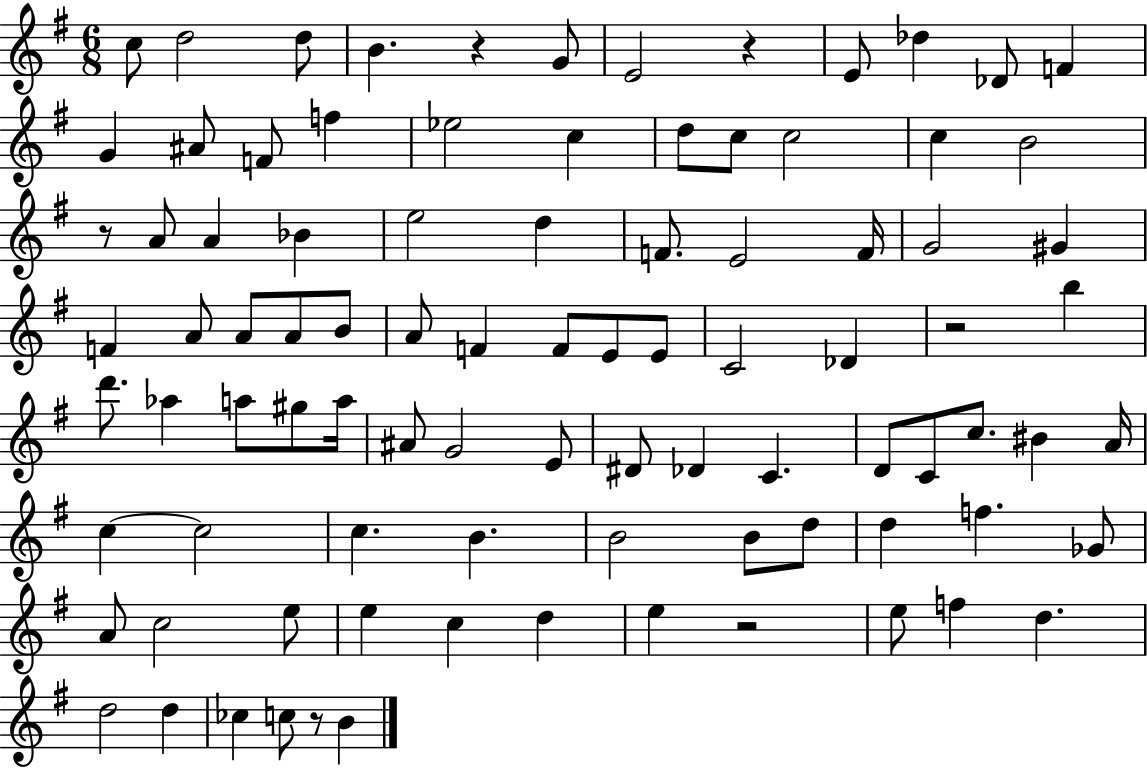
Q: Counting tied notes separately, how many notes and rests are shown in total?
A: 91